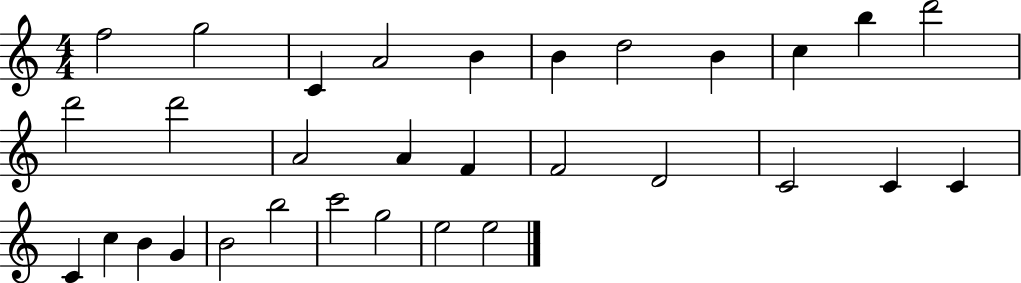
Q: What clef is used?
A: treble